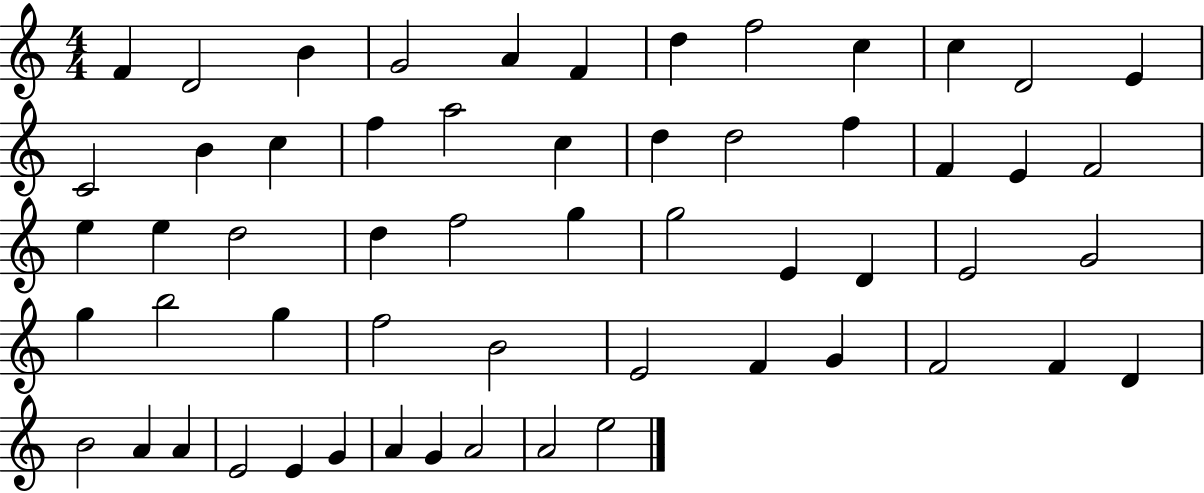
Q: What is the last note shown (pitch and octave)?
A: E5